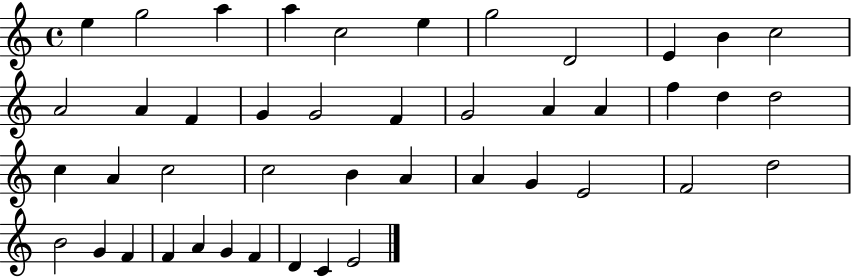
X:1
T:
M:C
L:1/8
K:C
e2 g4 a2 | a2 c4 e2 | g4 D4 | E2 B2 c4 |
A4 A2 F2 | G2 G4 F2 | G4 A2 A2 | f2 d2 d4 |
c2 A2 c4 | c4 B2 A2 | A2 G2 E4 | F4 d4 |
B4 G2 F2 | F2 A2 G2 F2 | D2 C2 E4 |]